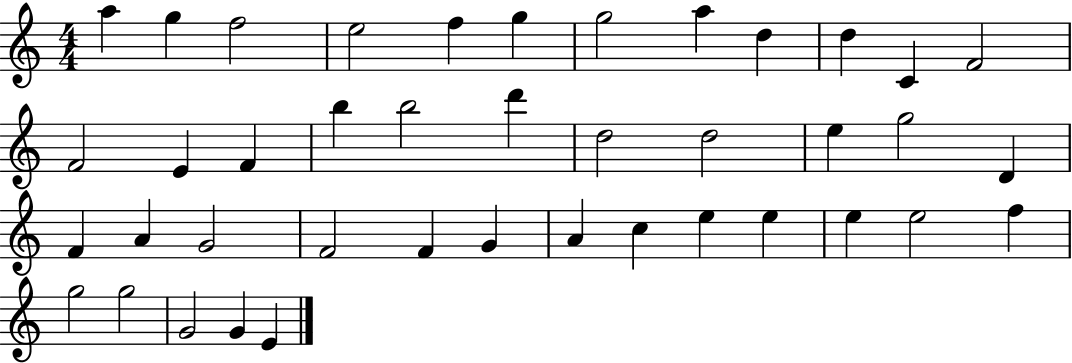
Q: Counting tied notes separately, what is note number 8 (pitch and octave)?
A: A5